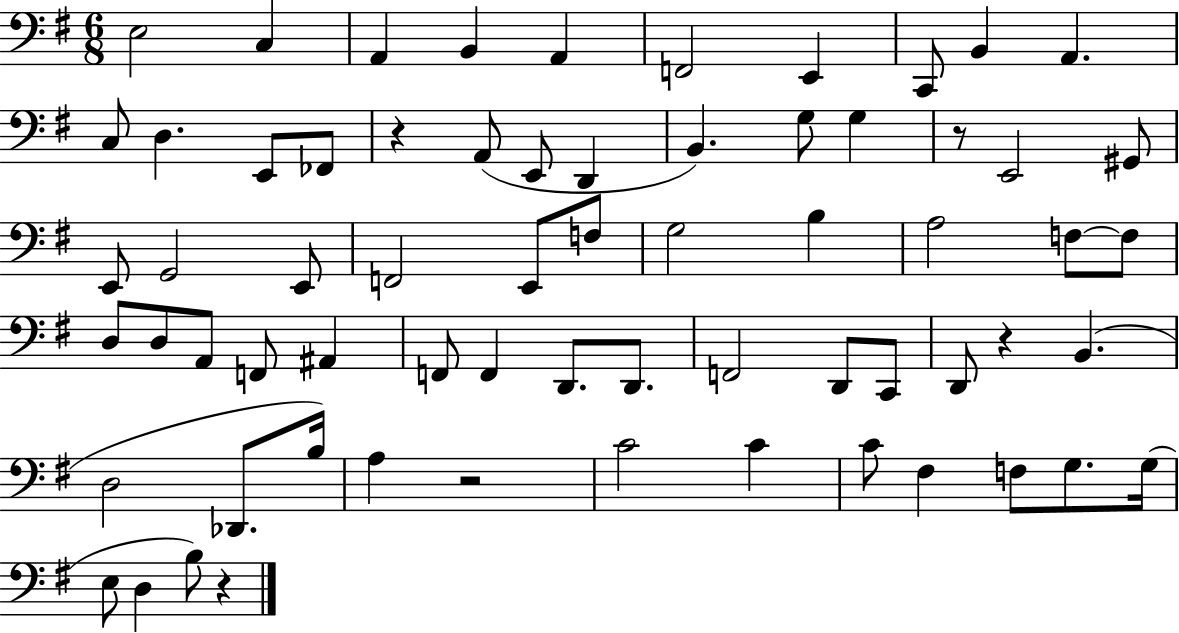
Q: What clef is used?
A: bass